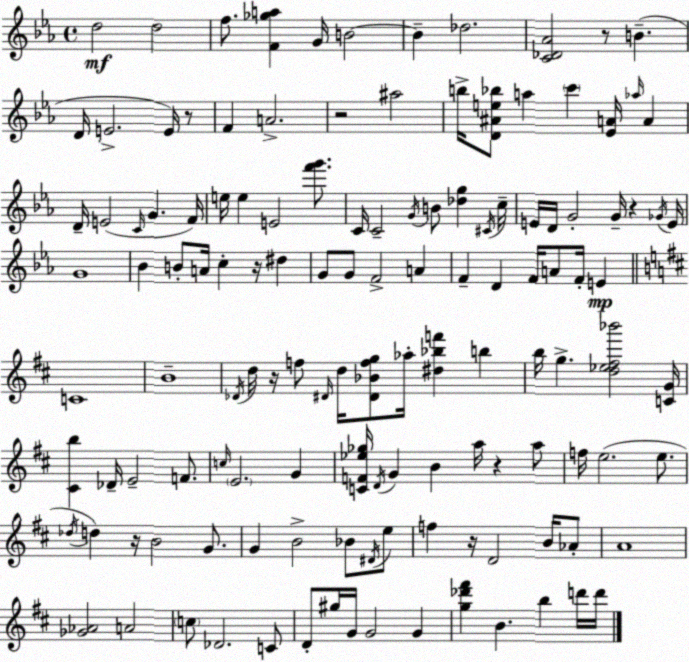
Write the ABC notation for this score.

X:1
T:
M:C
L:1/8
K:Eb
!mf!d4 d4 | f3/2 [F_g=a]2 =G/2 =B4- | !tenuto!=B2 _d6 | [C_DA]4 z (!tenuto!=B3 |
D/2 !accent!=E6 =E/2) z | F2 !accent!=A6 | z4 ^a4 | !accent!=b/2 [D^A=e_b] =a2 c'2 [_E=A]/2 {_a/2} =A2 |
!tenuto!D/2 (=E4 {C/2} G3 F/2) | =e/2 =e2 =E4 [f'g']3/2 | C/2 !tenuto!C4 {/G/2} =B [_dg]2 {/^C/2} !tenuto!=c/2 | =E/2 D/2 .G4 !tenuto!G/2 z2 {/_G/2} =E/2 |
G8 | B2 .=B =A/2 .c2 z/2 ^d2 | G G !accent!F4 =A2 | !tenuto!F2 D2 F/2 =A .F/2 !mp!=E2 ||
K:D
=C8 | !tenuto!B8 | {/_D/2} =d/2 z/2 =f {^D/2} =d/2 [^D_B=fg] ._a/2 [^d_b=f']2 =b2 | b/2 !accent!g3 [d_ef_b']4 [=CG]/2 |
[Cb]2 !tenuto!_D/2 !tenuto!E4 =F3/2 | {=c/2} E6 G2 | [=C=F_e_g]/2 {/D/2} =G2 B2 a/2 z2 a | =f/2 (e6 e3/2 |
{/_d/2} =d2) z/2 B4 G3/2 | G2 !accent!B4 _B {/^D/2} e | =f2 z/2 D4 B/2 ._A | A8 |
[_G_A]4 =A4 | =c _D6 =C | .D ^g/2 =G/2 =G4 =G2 | [g_d'f']2 B3 b2 =d'/2 =d'/2 |]